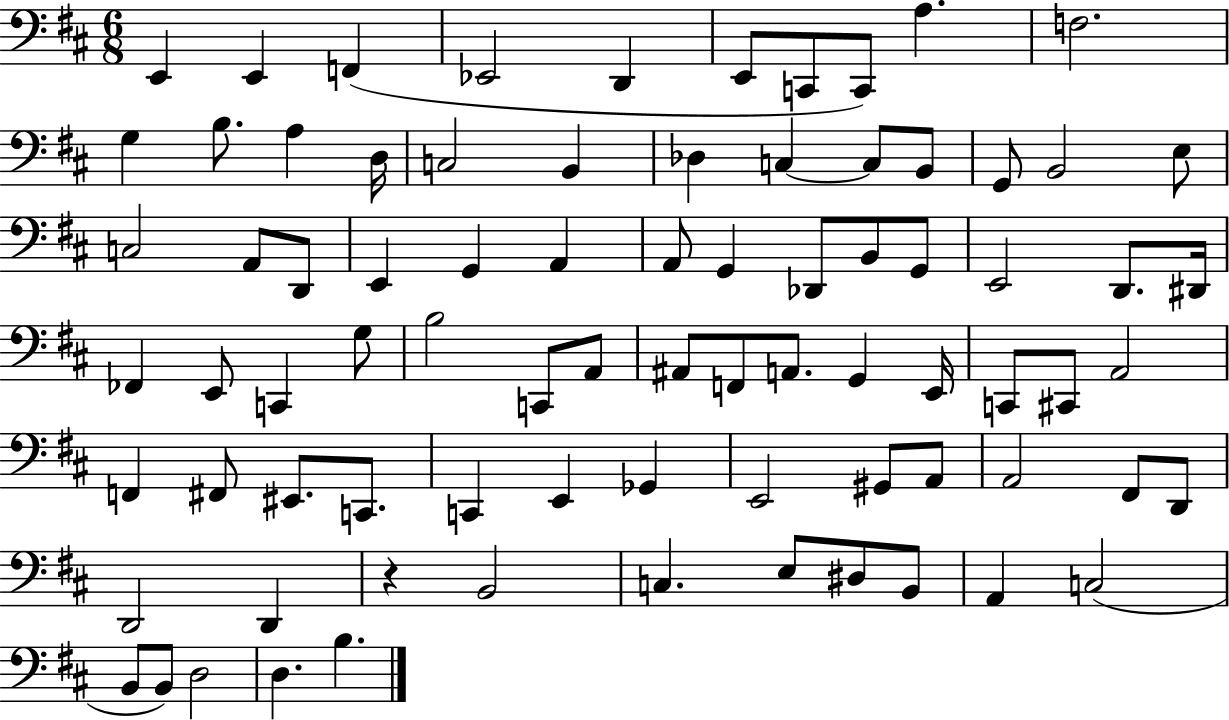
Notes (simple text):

E2/q E2/q F2/q Eb2/h D2/q E2/e C2/e C2/e A3/q. F3/h. G3/q B3/e. A3/q D3/s C3/h B2/q Db3/q C3/q C3/e B2/e G2/e B2/h E3/e C3/h A2/e D2/e E2/q G2/q A2/q A2/e G2/q Db2/e B2/e G2/e E2/h D2/e. D#2/s Fb2/q E2/e C2/q G3/e B3/h C2/e A2/e A#2/e F2/e A2/e. G2/q E2/s C2/e C#2/e A2/h F2/q F#2/e E#2/e. C2/e. C2/q E2/q Gb2/q E2/h G#2/e A2/e A2/h F#2/e D2/e D2/h D2/q R/q B2/h C3/q. E3/e D#3/e B2/e A2/q C3/h B2/e B2/e D3/h D3/q. B3/q.